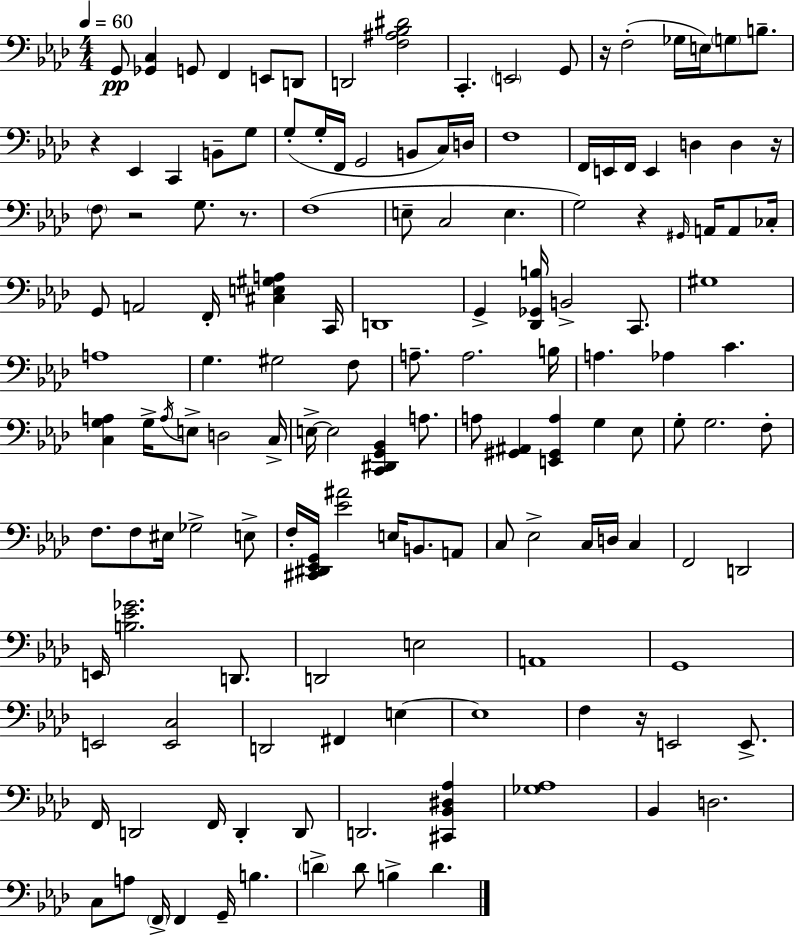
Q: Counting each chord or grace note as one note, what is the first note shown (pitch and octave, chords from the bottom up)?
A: G2